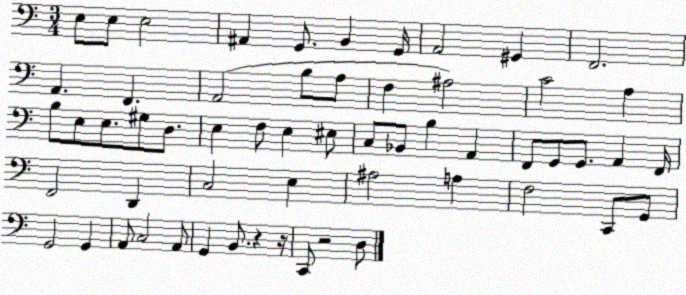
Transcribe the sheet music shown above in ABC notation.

X:1
T:
M:3/4
L:1/8
K:C clef=bass
E, E, E,4 | ^A,,2 G,,3/2 B,,2 G,,/2 | A,,4 ^G,,2 | F,,6 |
A,,3 F,,3 | (A,,4 B, A, | F,2 ^A,4) | C4 A,2 |
B, E, E,3/2 ^G, D,3/2 | E,2 F, E,2 ^E, | C, _B,, =B,2 A,,2 | F,, G,, G,,3/2 A,,2 F,,/2 |
F,,4 D,,2 | C,4 E,2 | ^A,4 =A,2 | F,4 C,, G,, |
G,,4 G,,2 | A,, C,4 A,, | G,,2 B,,3/2 z2 z/2 | C,, z4 D, |]